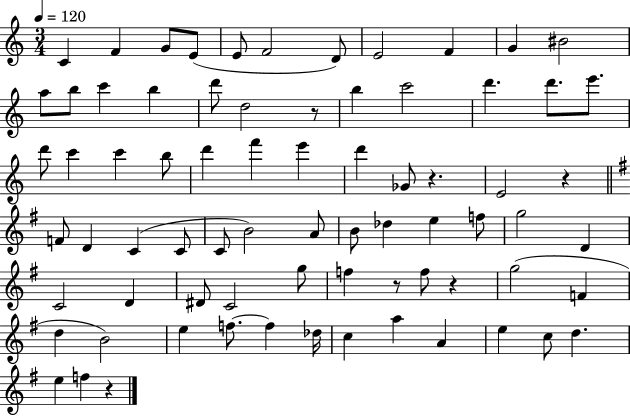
C4/q F4/q G4/e E4/e E4/e F4/h D4/e E4/h F4/q G4/q B#4/h A5/e B5/e C6/q B5/q D6/e D5/h R/e B5/q C6/h D6/q. D6/e. E6/e. D6/e C6/q C6/q B5/e D6/q F6/q E6/q D6/q Gb4/e R/q. E4/h R/q F4/e D4/q C4/q C4/e C4/e B4/h A4/e B4/e Db5/q E5/q F5/e G5/h D4/q C4/h D4/q D#4/e C4/h G5/e F5/q R/e F5/e R/q G5/h F4/q D5/q B4/h E5/q F5/e. F5/q Db5/s C5/q A5/q A4/q E5/q C5/e D5/q. E5/q F5/q R/q